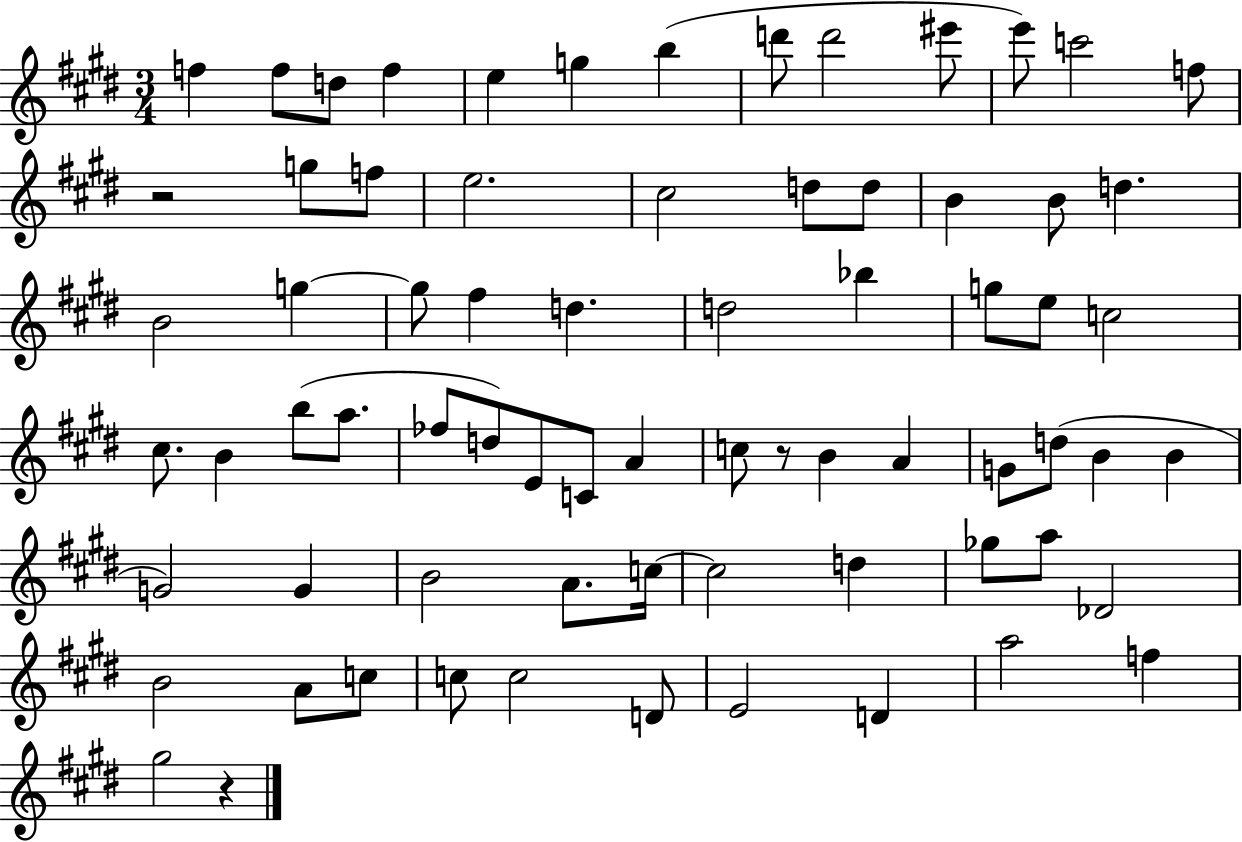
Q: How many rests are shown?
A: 3